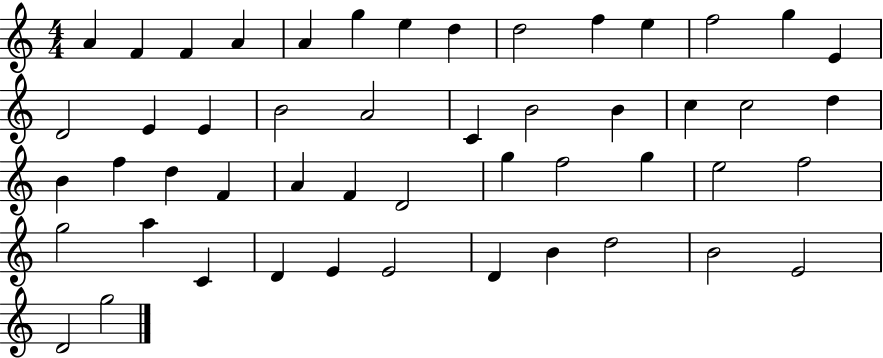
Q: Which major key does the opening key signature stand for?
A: C major